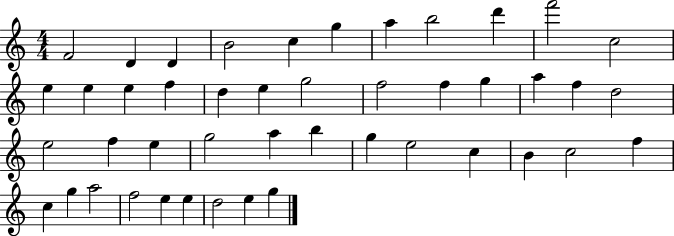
F4/h D4/q D4/q B4/h C5/q G5/q A5/q B5/h D6/q F6/h C5/h E5/q E5/q E5/q F5/q D5/q E5/q G5/h F5/h F5/q G5/q A5/q F5/q D5/h E5/h F5/q E5/q G5/h A5/q B5/q G5/q E5/h C5/q B4/q C5/h F5/q C5/q G5/q A5/h F5/h E5/q E5/q D5/h E5/q G5/q